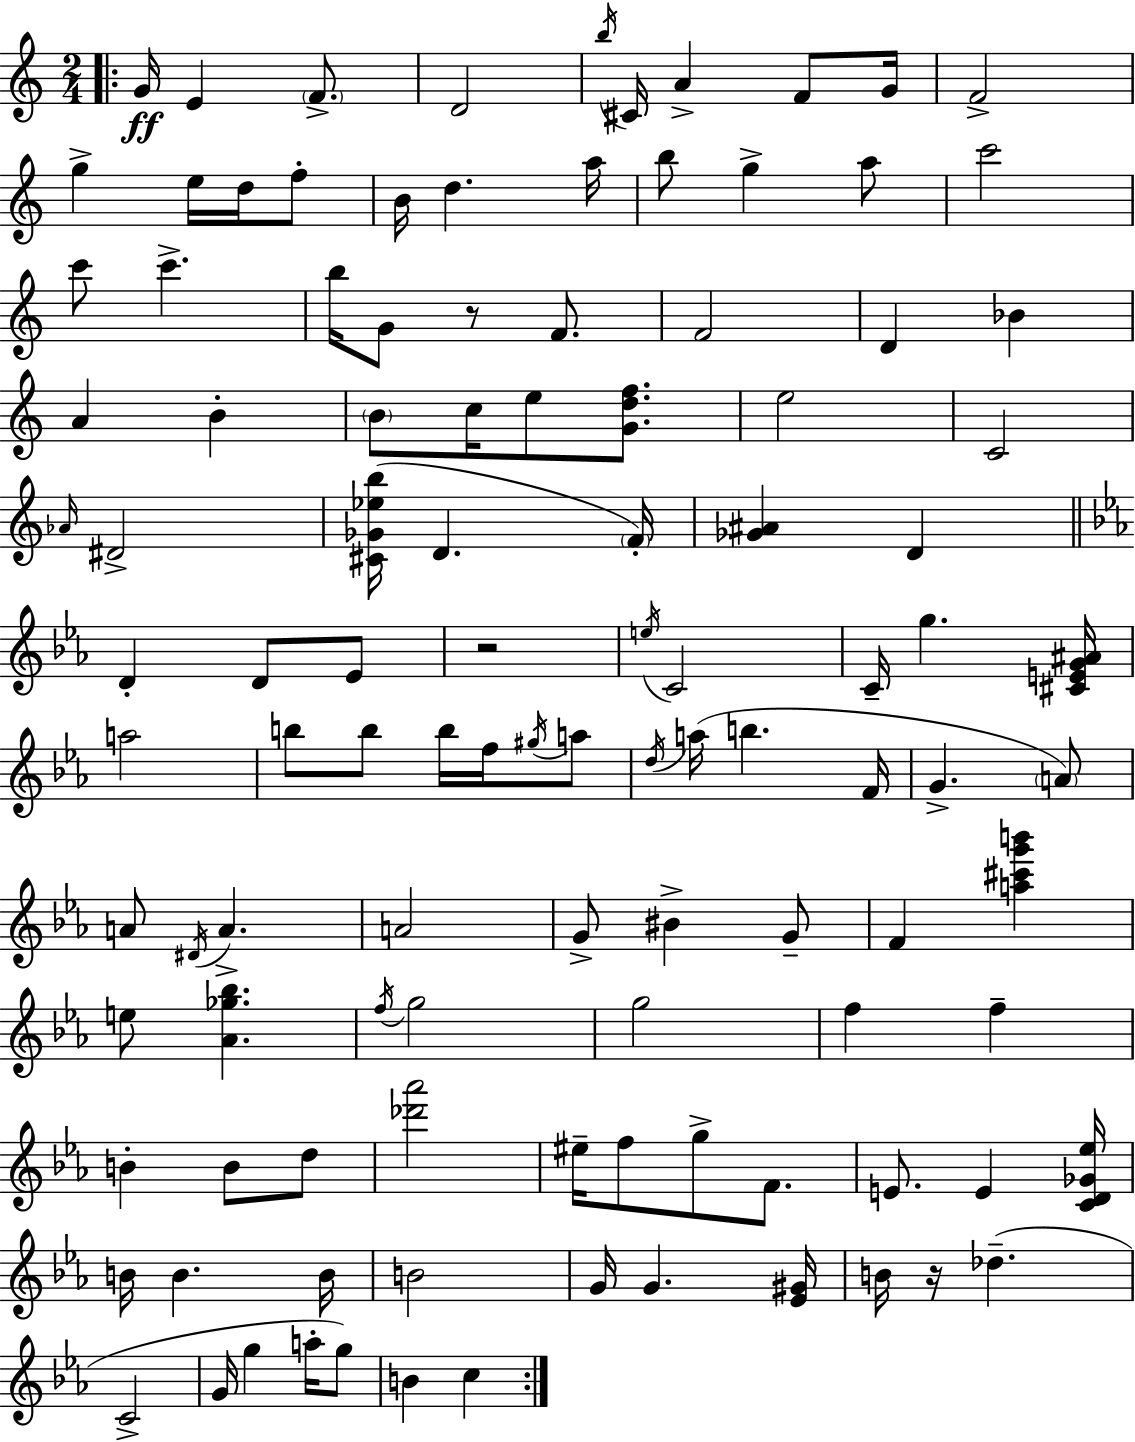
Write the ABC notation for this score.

X:1
T:
M:2/4
L:1/8
K:C
|: !ff!G/2 E2 !accent!F3/2 | D4 | {/b/2} ^C/2 !accent!A2 F G/2 | !accent!F4 |
!accent!g2 e/2 d/2 .f | B/2 d3 a/2 | b !accent!g2 a | c'4 |
c' !accent!c'3 | b/2 G z F3/2 | F4 | D2 _B2 |
A2 .B2 | B c/2 e [Gdf]3/2 | e4 | C4 |
{_A/2} !accent!^D4 | ([^C_G_eb]/2 D3 .F/2) | [_G^A]2 D2 ||
K:Cm
.D2 D E | z4 | {/=e/2} C4 | !tenuto!C/2 g3 [^C=EG^A]/2 |
=a4 | =b =b =b/2 f/2 {/^g/2} =a | {/d/2} (=a/2 =b3 F/2 | !accent!G3 =A) |
=A {/^D/2} !accent!=A3 | =A4 | !accent!G !accent!^B2 !tenuto!G | F2 [=a^c'g'=b']2 |
=e [A_gb]3 | {/f/2} g4 | g4 | f2 !tenuto!f2 |
.=B2 =B d | [_d'a']4 | !tenuto!^e/2 f !accent!g F3/2 | =E3/2 =E2 [CD_G_e]/2 |
=B/2 =B3 =B/2 | =B4 | G/2 G3 [E^G]/2 | =B/2 z/2 (!tenuto!_d3 |
!accent!C4 | G/2 g2 .=a/2 g) | =B2 c2 :|